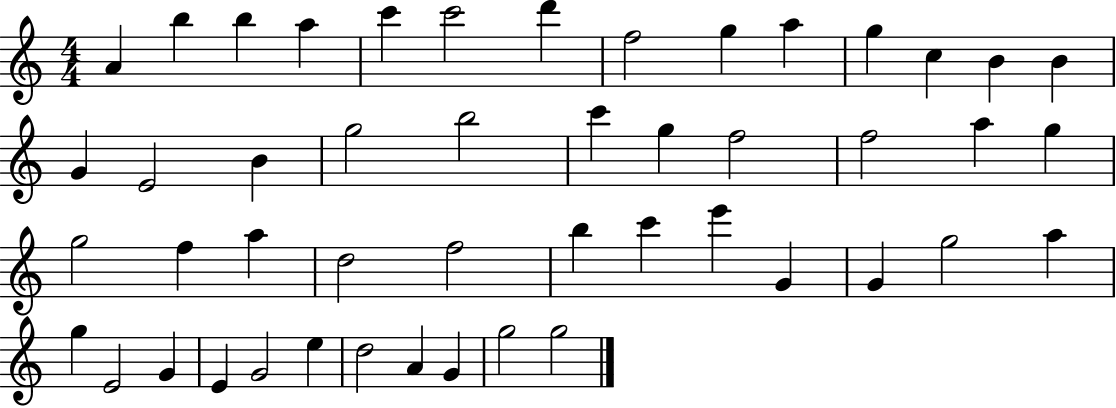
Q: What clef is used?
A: treble